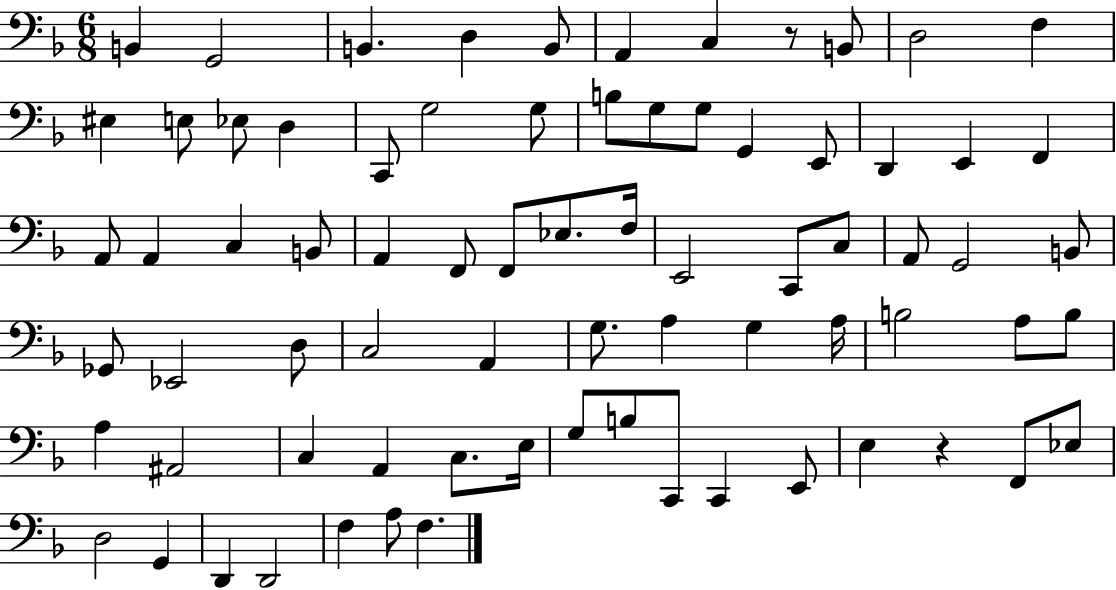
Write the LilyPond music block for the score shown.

{
  \clef bass
  \numericTimeSignature
  \time 6/8
  \key f \major
  b,4 g,2 | b,4. d4 b,8 | a,4 c4 r8 b,8 | d2 f4 | \break eis4 e8 ees8 d4 | c,8 g2 g8 | b8 g8 g8 g,4 e,8 | d,4 e,4 f,4 | \break a,8 a,4 c4 b,8 | a,4 f,8 f,8 ees8. f16 | e,2 c,8 c8 | a,8 g,2 b,8 | \break ges,8 ees,2 d8 | c2 a,4 | g8. a4 g4 a16 | b2 a8 b8 | \break a4 ais,2 | c4 a,4 c8. e16 | g8 b8 c,8 c,4 e,8 | e4 r4 f,8 ees8 | \break d2 g,4 | d,4 d,2 | f4 a8 f4. | \bar "|."
}